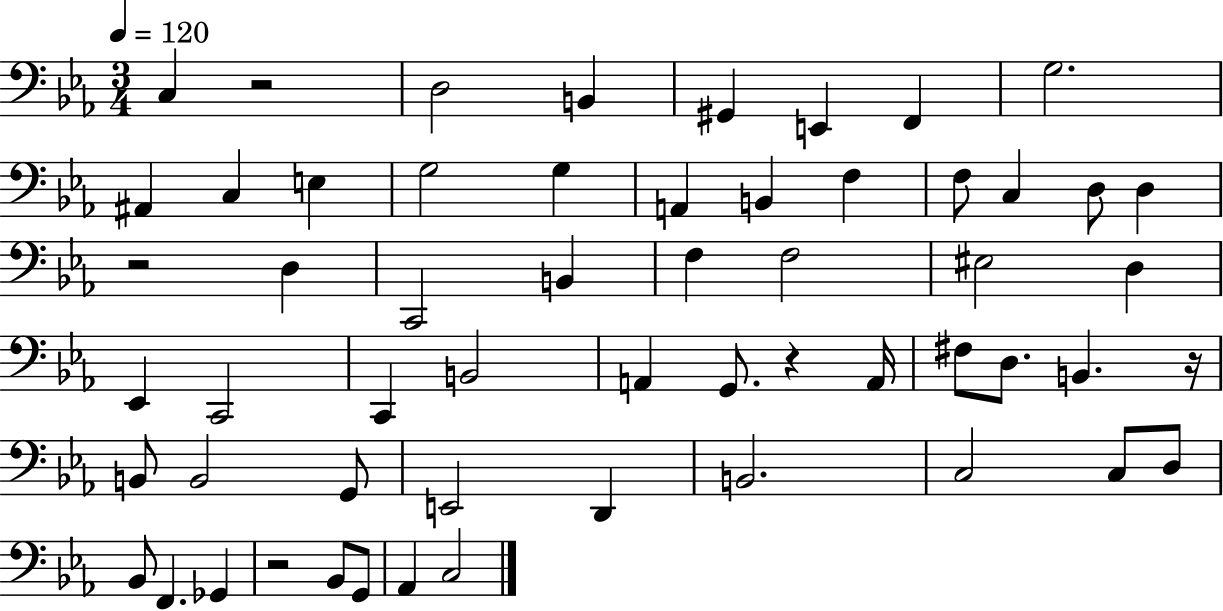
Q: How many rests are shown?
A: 5